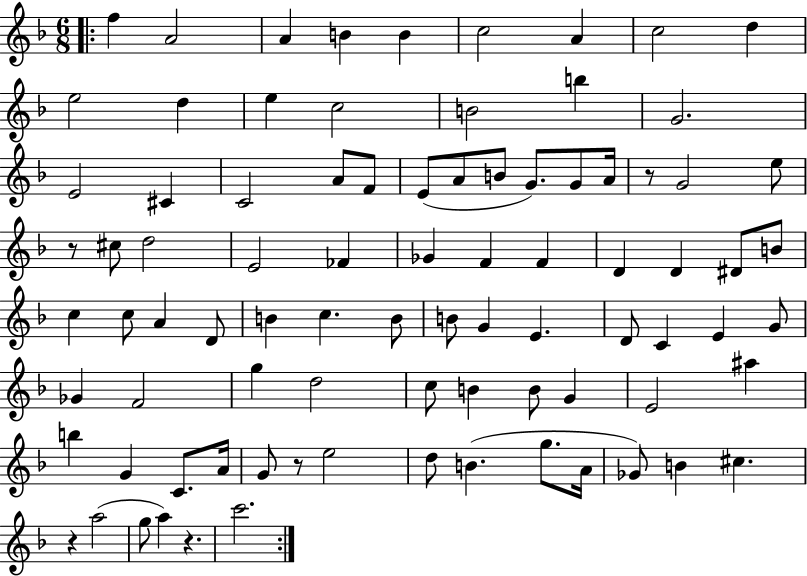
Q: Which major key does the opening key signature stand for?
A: F major